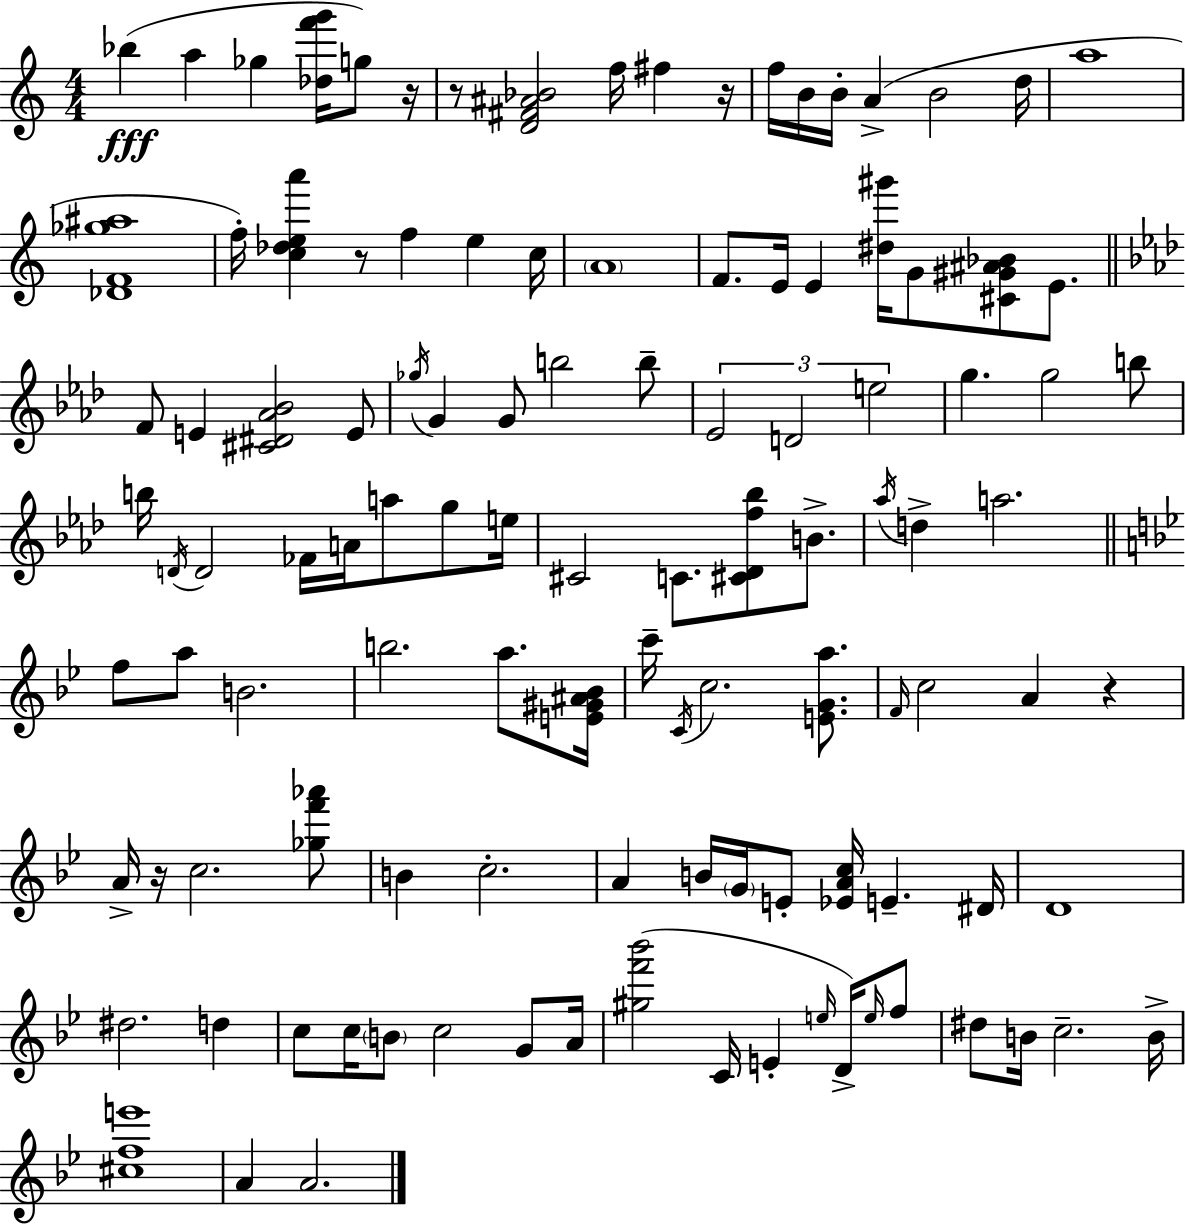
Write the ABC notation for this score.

X:1
T:
M:4/4
L:1/8
K:C
(!fff!_b2 a2 _g2 [_df'=g']/2 =g) z/2 | z [D^F^A_B]4 =f/2 ^f2 z/2 | f/2 B/2 .B/2 (!accent!A2 B4 d/2 | a8 |
[_DF_g^a]8 | .f/2) [c_dea']2 z f2 e2 c/2 | A8 | F3/2 E/2 E2 [^d^g']/2 =G [^C^G^A_B] E3/2 ||
K:Ab
F =E2 [^C^DAB]4 =E | {/_g/2} =G2 =G =b4 !tenuto!=b | (3E4 =D4 =e4 | g3 g4 =b |
=b/2 {/=D/2} =D4 _F/2 =A/2 =a g =e/2 | ^C4 =C3/2 [^CDfb] !accent!=B3/2 | {/a/2} !accent!=d2 =a6 ||
K:Bb
f a =B6 | =b6 a3/2 [=E^G^A_B]/2 | !tenuto!c'/2 {/C/2} c6 [=EGa]3/2 | {F/2} c4 A2 z2 |
!accent!A/2 z/2 c6 [_gf'_a'] | =B2 .c6 | A2 =B/2 G/2 .=E [_EAc]/2 !tenuto!=E3 ^D/2 | D8 |
^d6 =d2 | c c/2 =B c4 G A/2 | ([^gf'b']4 C/2 .=E2 {=e/2} !accent!D/2) {=e/2} f | ^d =B/2 !tenuto!c6 !accent!=B/2 |
[^cf=e']8 | A2 A6 |]